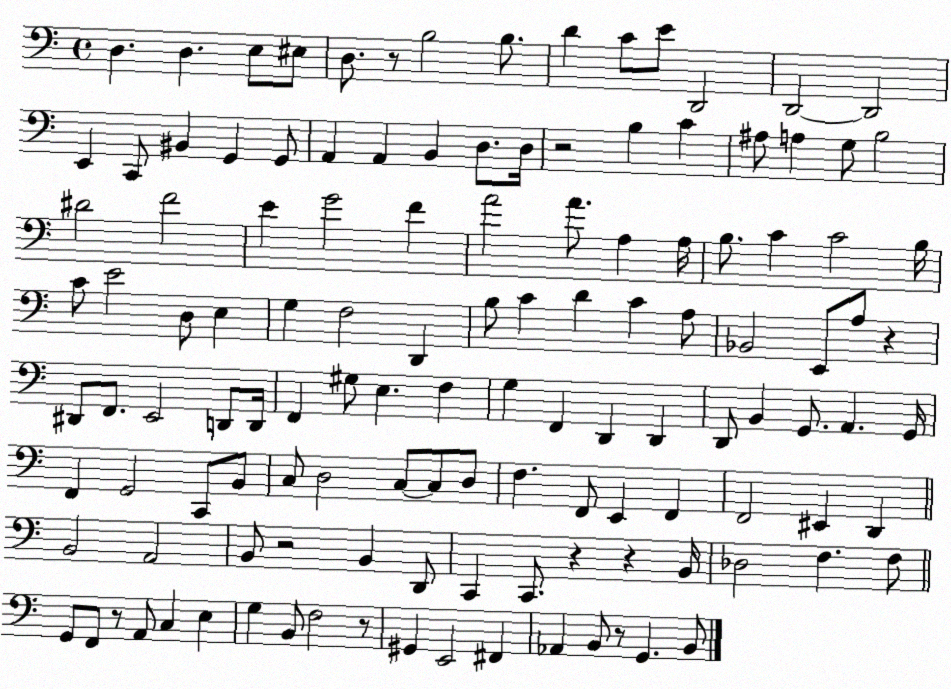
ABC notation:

X:1
T:
M:C
L:1/8
K:C clef=bass
D,3 D,3 E, ^E, | D,3/2 z B,4 B,3/2 | D2 C E D,,4 | D,,4- D,,4 |
E,,2 C,, ^B,,2 G,,2 G,, | A,,2 A,,2 B,,2 D,3/2 D,/2 | z4 B,2 C2 | ^A, =A,2 G, B,4 |
^D4 F4 | E2 G4 F2 | A4 A3/2 A,2 A,/2 | B,3/2 C2 C4 B,/2 |
C E4 D, E,2 | G,2 F,4 D,,2 | B, C2 D2 C2 A, | _B,,4 E,, A, z2 |
^D,, F,,3/2 E,,4 =D,, =D,,/2 | F,,2 ^G, E,3 F,2 | G,2 F,,2 D,,2 D,,2 | D,, B,,2 G,,3/2 A,,3 G,,/2 |
F,,2 G,,4 C,, B,, | C, D,4 C,- C, D, | F,3 F,, E,,2 F,,2 | F,,4 ^E,,2 D,,2 ||
K:C clef=bass
B,,4 A,,4 | B,, z4 B,,2 D,, | C,,2 C,,3/2 z2 z2 B,,/2 | _D,4 F,3 F, ||
K:Am clef=bass
G,, F,, z A,, C,2 E,2 | G,2 B,, F,4 z | ^G,,2 E,,4 ^F,,2 | _A,,2 B,, z G,,3 B,, |]